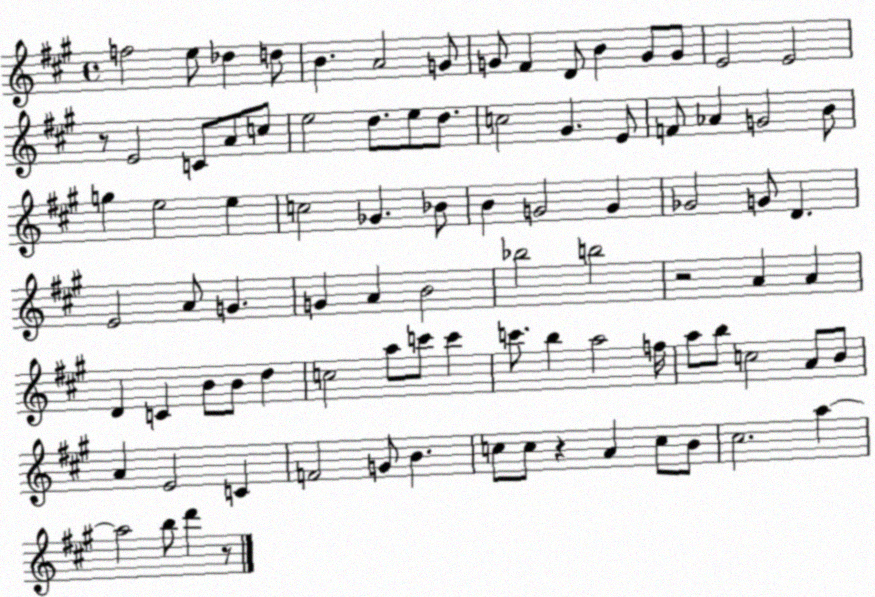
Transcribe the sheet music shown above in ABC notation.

X:1
T:
M:C
L:1/8
K:A
=f4 e _d2 =d | B3 A4 =G | =G F2 D B2 =G =G | E4 E4 |
z E4 =C A =c | e4 d3/2 e d3/2 | =c4 G3 E | =F _A2 =G4 B |
=g2 e4 e2 | =c4 _G3 _B | B2 =G4 =G2 | _G4 =G D3 |
E4 A =G3 | =G2 A2 B4 | _b4 =b4 | z4 A2 A2 |
D2 =C2 B B d2 | =c4 a =c' =c'2 | =c'3/2 b2 a4 =f/2 | a b =c4 A B |
A2 E4 =C2 | =F4 =G B3 | =c =c z2 A2 =c B | c6 a2- |
a4 b d'2 z |]